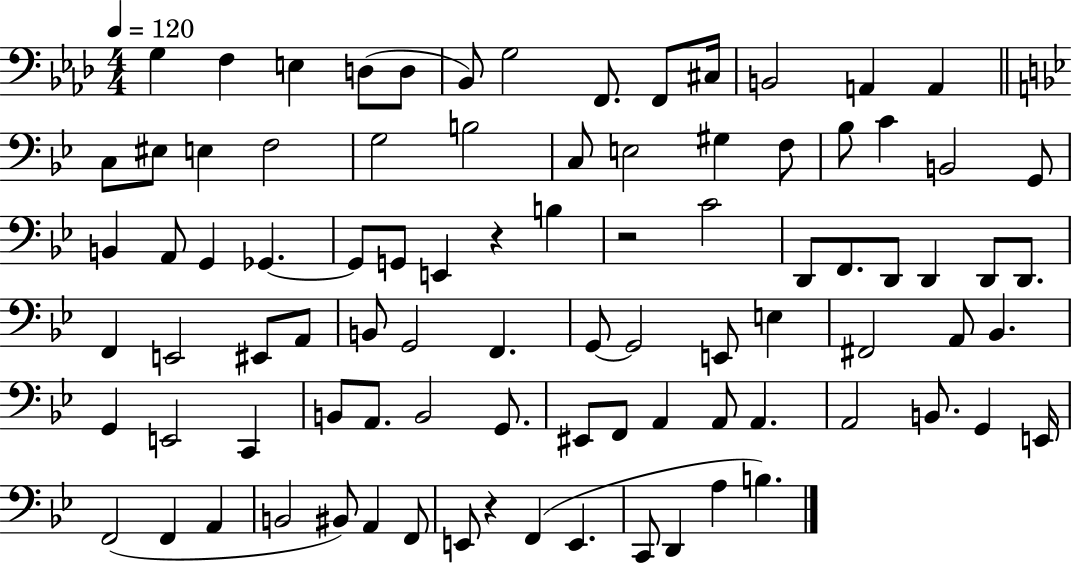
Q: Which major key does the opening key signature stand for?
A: Ab major